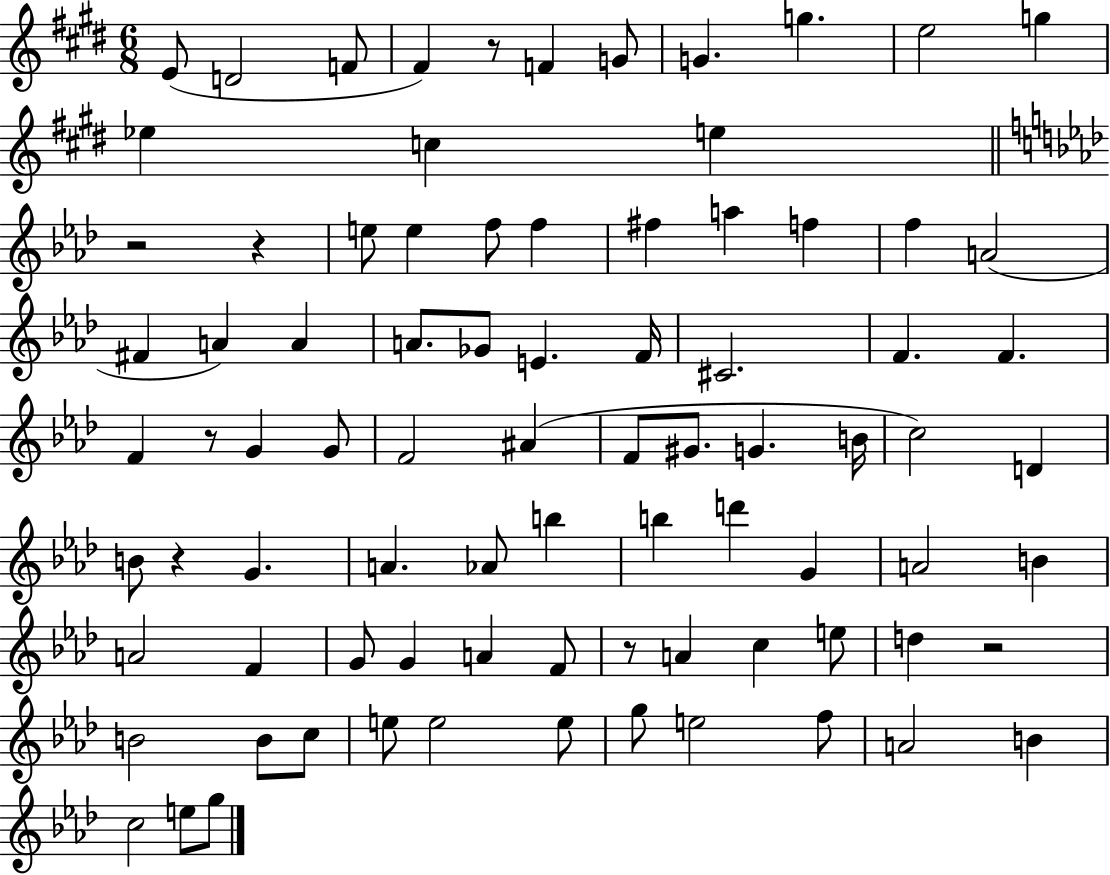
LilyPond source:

{
  \clef treble
  \numericTimeSignature
  \time 6/8
  \key e \major
  e'8( d'2 f'8 | fis'4) r8 f'4 g'8 | g'4. g''4. | e''2 g''4 | \break ees''4 c''4 e''4 | \bar "||" \break \key aes \major r2 r4 | e''8 e''4 f''8 f''4 | fis''4 a''4 f''4 | f''4 a'2( | \break fis'4 a'4) a'4 | a'8. ges'8 e'4. f'16 | cis'2. | f'4. f'4. | \break f'4 r8 g'4 g'8 | f'2 ais'4( | f'8 gis'8. g'4. b'16 | c''2) d'4 | \break b'8 r4 g'4. | a'4. aes'8 b''4 | b''4 d'''4 g'4 | a'2 b'4 | \break a'2 f'4 | g'8 g'4 a'4 f'8 | r8 a'4 c''4 e''8 | d''4 r2 | \break b'2 b'8 c''8 | e''8 e''2 e''8 | g''8 e''2 f''8 | a'2 b'4 | \break c''2 e''8 g''8 | \bar "|."
}